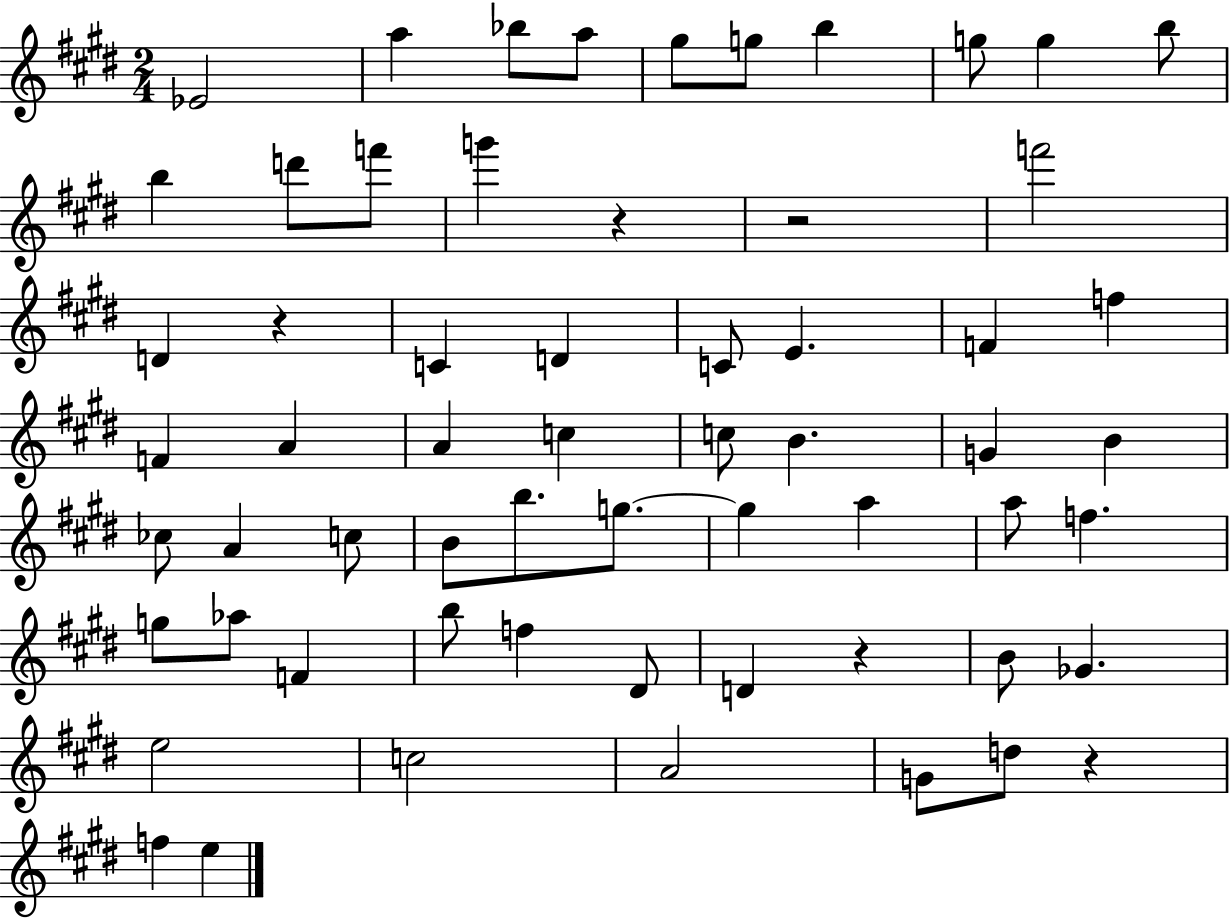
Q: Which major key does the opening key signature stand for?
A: E major